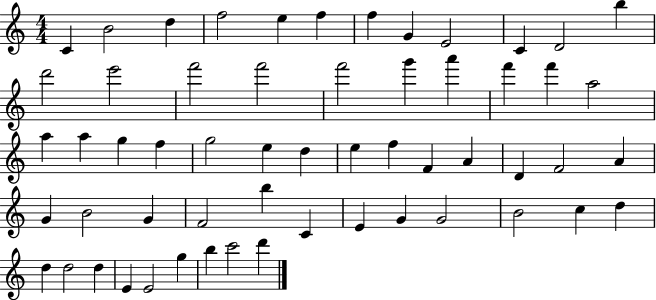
{
  \clef treble
  \numericTimeSignature
  \time 4/4
  \key c \major
  c'4 b'2 d''4 | f''2 e''4 f''4 | f''4 g'4 e'2 | c'4 d'2 b''4 | \break d'''2 e'''2 | f'''2 f'''2 | f'''2 g'''4 a'''4 | f'''4 f'''4 a''2 | \break a''4 a''4 g''4 f''4 | g''2 e''4 d''4 | e''4 f''4 f'4 a'4 | d'4 f'2 a'4 | \break g'4 b'2 g'4 | f'2 b''4 c'4 | e'4 g'4 g'2 | b'2 c''4 d''4 | \break d''4 d''2 d''4 | e'4 e'2 g''4 | b''4 c'''2 d'''4 | \bar "|."
}